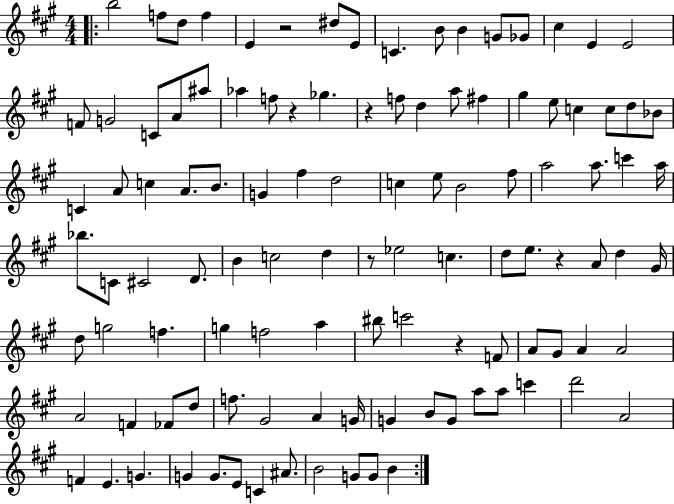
B5/h F5/e D5/e F5/q E4/q R/h D#5/e E4/e C4/q. B4/e B4/q G4/e Gb4/e C#5/q E4/q E4/h F4/e G4/h C4/e A4/e A#5/e Ab5/q F5/e R/q Gb5/q. R/q F5/e D5/q A5/e F#5/q G#5/q E5/e C5/q C5/e D5/e Bb4/e C4/q A4/e C5/q A4/e. B4/e. G4/q F#5/q D5/h C5/q E5/e B4/h F#5/e A5/h A5/e. C6/q A5/s Bb5/e. C4/e C#4/h D4/e. B4/q C5/h D5/q R/e Eb5/h C5/q. D5/e E5/e. R/q A4/e D5/q G#4/s D5/e G5/h F5/q. G5/q F5/h A5/q B#5/e C6/h R/q F4/e A4/e G#4/e A4/q A4/h A4/h F4/q Fb4/e D5/e F5/e. G#4/h A4/q G4/s G4/q B4/e G4/e A5/e A5/e C6/q D6/h A4/h F4/q E4/q. G4/q. G4/q G4/e. E4/e C4/q A#4/e. B4/h G4/e G4/e B4/q